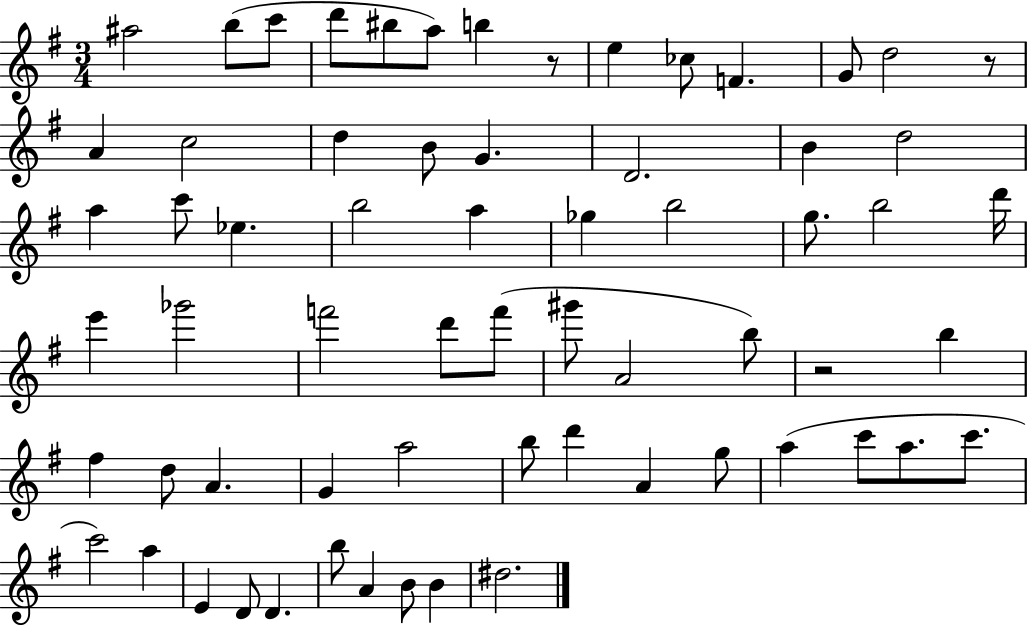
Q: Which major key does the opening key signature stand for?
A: G major